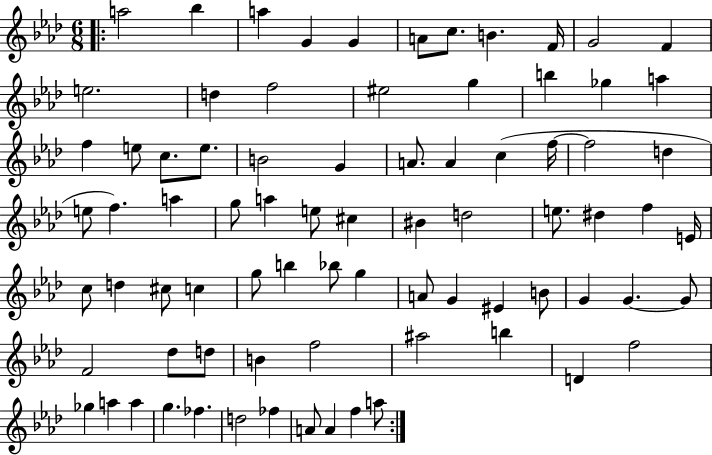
{
  \clef treble
  \numericTimeSignature
  \time 6/8
  \key aes \major
  \repeat volta 2 { \bar ".|:" a''2 bes''4 | a''4 g'4 g'4 | a'8 c''8. b'4. f'16 | g'2 f'4 | \break e''2. | d''4 f''2 | eis''2 g''4 | b''4 ges''4 a''4 | \break f''4 e''8 c''8. e''8. | b'2 g'4 | a'8. a'4 c''4( f''16~ | f''2 d''4 | \break e''8 f''4.) a''4 | g''8 a''4 e''8 cis''4 | bis'4 d''2 | e''8. dis''4 f''4 e'16 | \break c''8 d''4 cis''8 c''4 | g''8 b''4 bes''8 g''4 | a'8 g'4 eis'4 b'8 | g'4 g'4.~ g'8 | \break f'2 des''8 d''8 | b'4 f''2 | ais''2 b''4 | d'4 f''2 | \break ges''4 a''4 a''4 | g''4. fes''4. | d''2 fes''4 | a'8 a'4 f''4 a''8 | \break }
}